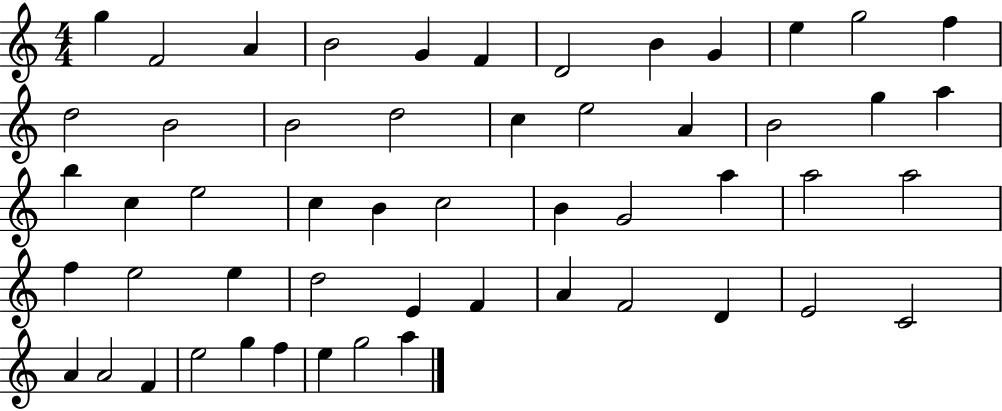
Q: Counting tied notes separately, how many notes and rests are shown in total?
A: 53